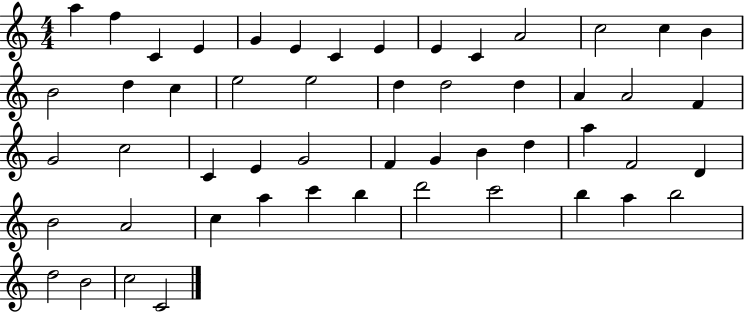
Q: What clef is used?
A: treble